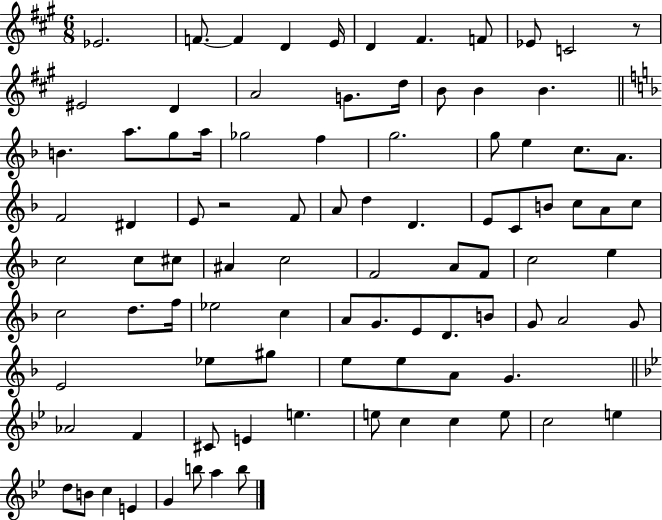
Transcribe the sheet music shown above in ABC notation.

X:1
T:
M:6/8
L:1/8
K:A
_E6 | =F3/2- =F2 D2 E/2 | D2 F3 =F | _E =C4 z |
^E4 D2 | A4 =G3/2 d/2 | B B2 B3 ||
K:F
=B3 a3/2 g a/2 | _g4 f2 | g6 | g e2 c3/2 A3/2 |
F4 ^D2 | E z4 F | A d2 D3 | E C =B c A c |
c4 c ^c | ^A2 c4 | F4 A F | c4 e2 |
c4 d3/2 f/2 | _e4 c2 | A G3/2 E D3/2 =B | G A4 G |
E4 _e ^g | e e A G3 ||
K:Bb
_A4 F2 | ^C =E2 =e3 | =e c2 c2 =e | c4 =e2 |
d =B c2 =E2 | G2 =b a2 =b |]